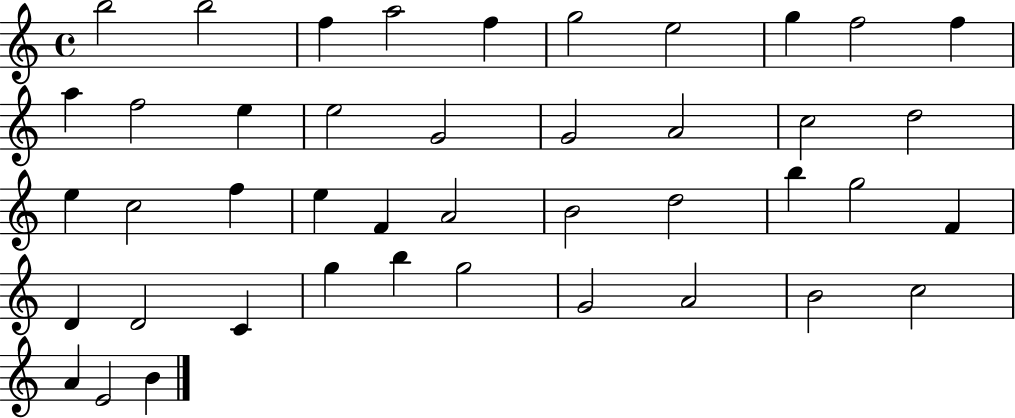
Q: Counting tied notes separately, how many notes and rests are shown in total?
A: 43